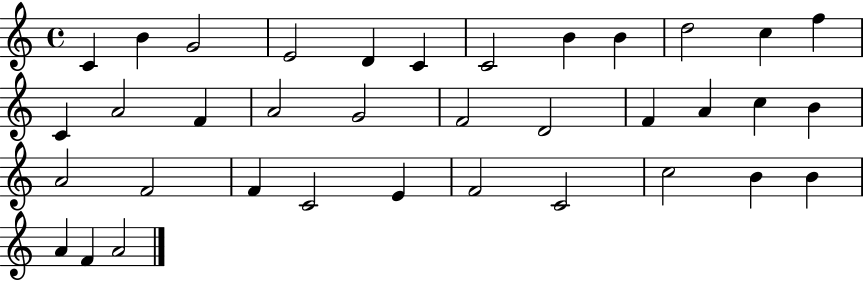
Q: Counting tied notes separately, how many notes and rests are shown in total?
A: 36